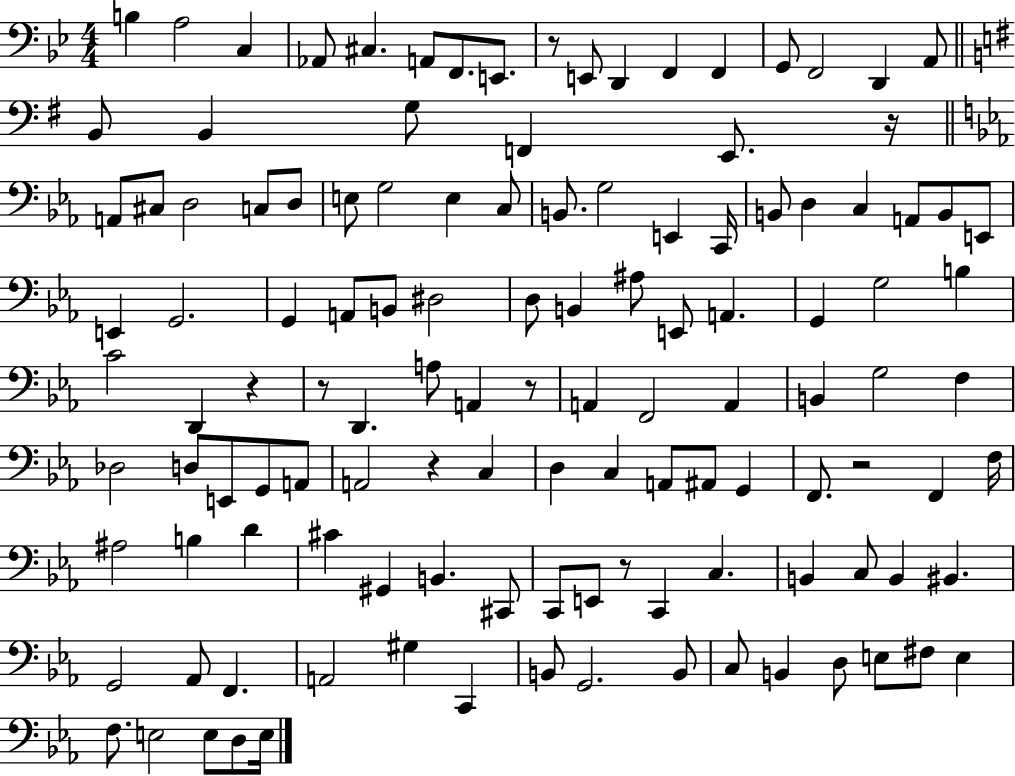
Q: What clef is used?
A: bass